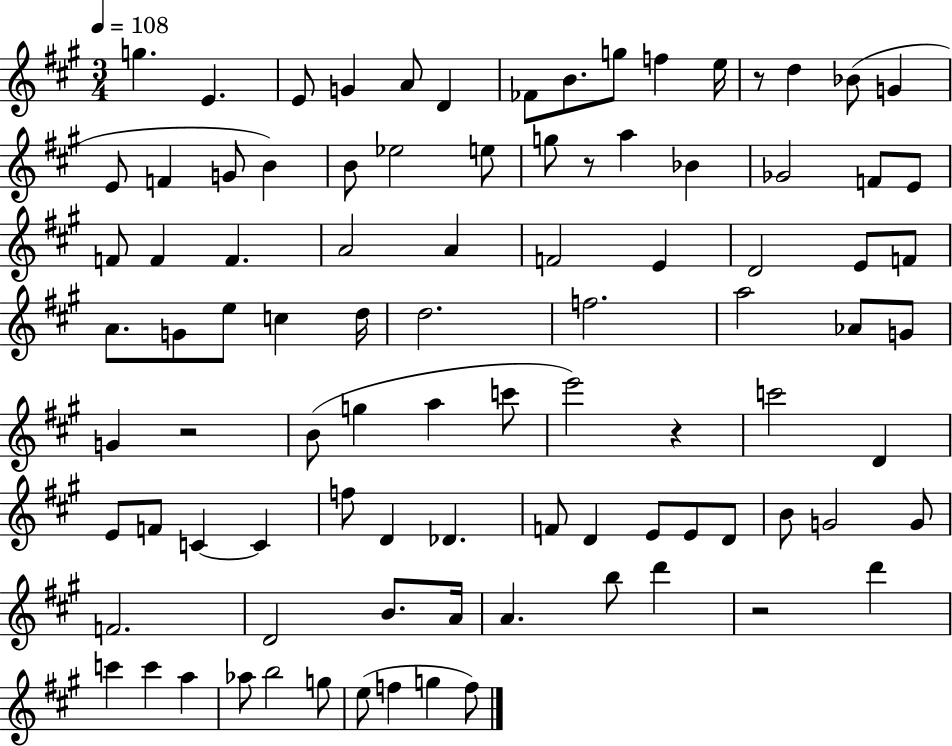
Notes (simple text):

G5/q. E4/q. E4/e G4/q A4/e D4/q Fb4/e B4/e. G5/e F5/q E5/s R/e D5/q Bb4/e G4/q E4/e F4/q G4/e B4/q B4/e Eb5/h E5/e G5/e R/e A5/q Bb4/q Gb4/h F4/e E4/e F4/e F4/q F4/q. A4/h A4/q F4/h E4/q D4/h E4/e F4/e A4/e. G4/e E5/e C5/q D5/s D5/h. F5/h. A5/h Ab4/e G4/e G4/q R/h B4/e G5/q A5/q C6/e E6/h R/q C6/h D4/q E4/e F4/e C4/q C4/q F5/e D4/q Db4/q. F4/e D4/q E4/e E4/e D4/e B4/e G4/h G4/e F4/h. D4/h B4/e. A4/s A4/q. B5/e D6/q R/h D6/q C6/q C6/q A5/q Ab5/e B5/h G5/e E5/e F5/q G5/q F5/e